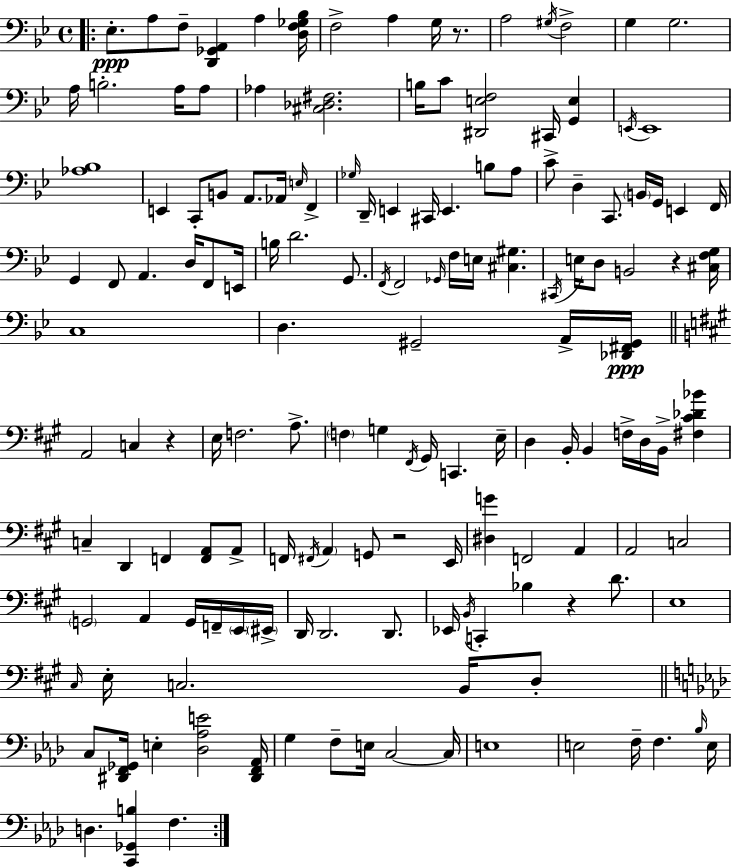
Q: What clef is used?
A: bass